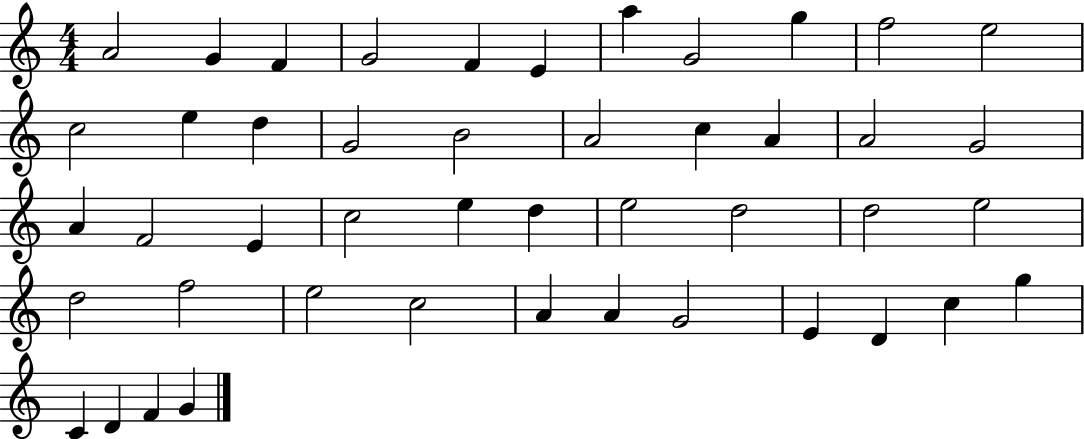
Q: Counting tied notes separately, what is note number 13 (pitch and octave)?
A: E5